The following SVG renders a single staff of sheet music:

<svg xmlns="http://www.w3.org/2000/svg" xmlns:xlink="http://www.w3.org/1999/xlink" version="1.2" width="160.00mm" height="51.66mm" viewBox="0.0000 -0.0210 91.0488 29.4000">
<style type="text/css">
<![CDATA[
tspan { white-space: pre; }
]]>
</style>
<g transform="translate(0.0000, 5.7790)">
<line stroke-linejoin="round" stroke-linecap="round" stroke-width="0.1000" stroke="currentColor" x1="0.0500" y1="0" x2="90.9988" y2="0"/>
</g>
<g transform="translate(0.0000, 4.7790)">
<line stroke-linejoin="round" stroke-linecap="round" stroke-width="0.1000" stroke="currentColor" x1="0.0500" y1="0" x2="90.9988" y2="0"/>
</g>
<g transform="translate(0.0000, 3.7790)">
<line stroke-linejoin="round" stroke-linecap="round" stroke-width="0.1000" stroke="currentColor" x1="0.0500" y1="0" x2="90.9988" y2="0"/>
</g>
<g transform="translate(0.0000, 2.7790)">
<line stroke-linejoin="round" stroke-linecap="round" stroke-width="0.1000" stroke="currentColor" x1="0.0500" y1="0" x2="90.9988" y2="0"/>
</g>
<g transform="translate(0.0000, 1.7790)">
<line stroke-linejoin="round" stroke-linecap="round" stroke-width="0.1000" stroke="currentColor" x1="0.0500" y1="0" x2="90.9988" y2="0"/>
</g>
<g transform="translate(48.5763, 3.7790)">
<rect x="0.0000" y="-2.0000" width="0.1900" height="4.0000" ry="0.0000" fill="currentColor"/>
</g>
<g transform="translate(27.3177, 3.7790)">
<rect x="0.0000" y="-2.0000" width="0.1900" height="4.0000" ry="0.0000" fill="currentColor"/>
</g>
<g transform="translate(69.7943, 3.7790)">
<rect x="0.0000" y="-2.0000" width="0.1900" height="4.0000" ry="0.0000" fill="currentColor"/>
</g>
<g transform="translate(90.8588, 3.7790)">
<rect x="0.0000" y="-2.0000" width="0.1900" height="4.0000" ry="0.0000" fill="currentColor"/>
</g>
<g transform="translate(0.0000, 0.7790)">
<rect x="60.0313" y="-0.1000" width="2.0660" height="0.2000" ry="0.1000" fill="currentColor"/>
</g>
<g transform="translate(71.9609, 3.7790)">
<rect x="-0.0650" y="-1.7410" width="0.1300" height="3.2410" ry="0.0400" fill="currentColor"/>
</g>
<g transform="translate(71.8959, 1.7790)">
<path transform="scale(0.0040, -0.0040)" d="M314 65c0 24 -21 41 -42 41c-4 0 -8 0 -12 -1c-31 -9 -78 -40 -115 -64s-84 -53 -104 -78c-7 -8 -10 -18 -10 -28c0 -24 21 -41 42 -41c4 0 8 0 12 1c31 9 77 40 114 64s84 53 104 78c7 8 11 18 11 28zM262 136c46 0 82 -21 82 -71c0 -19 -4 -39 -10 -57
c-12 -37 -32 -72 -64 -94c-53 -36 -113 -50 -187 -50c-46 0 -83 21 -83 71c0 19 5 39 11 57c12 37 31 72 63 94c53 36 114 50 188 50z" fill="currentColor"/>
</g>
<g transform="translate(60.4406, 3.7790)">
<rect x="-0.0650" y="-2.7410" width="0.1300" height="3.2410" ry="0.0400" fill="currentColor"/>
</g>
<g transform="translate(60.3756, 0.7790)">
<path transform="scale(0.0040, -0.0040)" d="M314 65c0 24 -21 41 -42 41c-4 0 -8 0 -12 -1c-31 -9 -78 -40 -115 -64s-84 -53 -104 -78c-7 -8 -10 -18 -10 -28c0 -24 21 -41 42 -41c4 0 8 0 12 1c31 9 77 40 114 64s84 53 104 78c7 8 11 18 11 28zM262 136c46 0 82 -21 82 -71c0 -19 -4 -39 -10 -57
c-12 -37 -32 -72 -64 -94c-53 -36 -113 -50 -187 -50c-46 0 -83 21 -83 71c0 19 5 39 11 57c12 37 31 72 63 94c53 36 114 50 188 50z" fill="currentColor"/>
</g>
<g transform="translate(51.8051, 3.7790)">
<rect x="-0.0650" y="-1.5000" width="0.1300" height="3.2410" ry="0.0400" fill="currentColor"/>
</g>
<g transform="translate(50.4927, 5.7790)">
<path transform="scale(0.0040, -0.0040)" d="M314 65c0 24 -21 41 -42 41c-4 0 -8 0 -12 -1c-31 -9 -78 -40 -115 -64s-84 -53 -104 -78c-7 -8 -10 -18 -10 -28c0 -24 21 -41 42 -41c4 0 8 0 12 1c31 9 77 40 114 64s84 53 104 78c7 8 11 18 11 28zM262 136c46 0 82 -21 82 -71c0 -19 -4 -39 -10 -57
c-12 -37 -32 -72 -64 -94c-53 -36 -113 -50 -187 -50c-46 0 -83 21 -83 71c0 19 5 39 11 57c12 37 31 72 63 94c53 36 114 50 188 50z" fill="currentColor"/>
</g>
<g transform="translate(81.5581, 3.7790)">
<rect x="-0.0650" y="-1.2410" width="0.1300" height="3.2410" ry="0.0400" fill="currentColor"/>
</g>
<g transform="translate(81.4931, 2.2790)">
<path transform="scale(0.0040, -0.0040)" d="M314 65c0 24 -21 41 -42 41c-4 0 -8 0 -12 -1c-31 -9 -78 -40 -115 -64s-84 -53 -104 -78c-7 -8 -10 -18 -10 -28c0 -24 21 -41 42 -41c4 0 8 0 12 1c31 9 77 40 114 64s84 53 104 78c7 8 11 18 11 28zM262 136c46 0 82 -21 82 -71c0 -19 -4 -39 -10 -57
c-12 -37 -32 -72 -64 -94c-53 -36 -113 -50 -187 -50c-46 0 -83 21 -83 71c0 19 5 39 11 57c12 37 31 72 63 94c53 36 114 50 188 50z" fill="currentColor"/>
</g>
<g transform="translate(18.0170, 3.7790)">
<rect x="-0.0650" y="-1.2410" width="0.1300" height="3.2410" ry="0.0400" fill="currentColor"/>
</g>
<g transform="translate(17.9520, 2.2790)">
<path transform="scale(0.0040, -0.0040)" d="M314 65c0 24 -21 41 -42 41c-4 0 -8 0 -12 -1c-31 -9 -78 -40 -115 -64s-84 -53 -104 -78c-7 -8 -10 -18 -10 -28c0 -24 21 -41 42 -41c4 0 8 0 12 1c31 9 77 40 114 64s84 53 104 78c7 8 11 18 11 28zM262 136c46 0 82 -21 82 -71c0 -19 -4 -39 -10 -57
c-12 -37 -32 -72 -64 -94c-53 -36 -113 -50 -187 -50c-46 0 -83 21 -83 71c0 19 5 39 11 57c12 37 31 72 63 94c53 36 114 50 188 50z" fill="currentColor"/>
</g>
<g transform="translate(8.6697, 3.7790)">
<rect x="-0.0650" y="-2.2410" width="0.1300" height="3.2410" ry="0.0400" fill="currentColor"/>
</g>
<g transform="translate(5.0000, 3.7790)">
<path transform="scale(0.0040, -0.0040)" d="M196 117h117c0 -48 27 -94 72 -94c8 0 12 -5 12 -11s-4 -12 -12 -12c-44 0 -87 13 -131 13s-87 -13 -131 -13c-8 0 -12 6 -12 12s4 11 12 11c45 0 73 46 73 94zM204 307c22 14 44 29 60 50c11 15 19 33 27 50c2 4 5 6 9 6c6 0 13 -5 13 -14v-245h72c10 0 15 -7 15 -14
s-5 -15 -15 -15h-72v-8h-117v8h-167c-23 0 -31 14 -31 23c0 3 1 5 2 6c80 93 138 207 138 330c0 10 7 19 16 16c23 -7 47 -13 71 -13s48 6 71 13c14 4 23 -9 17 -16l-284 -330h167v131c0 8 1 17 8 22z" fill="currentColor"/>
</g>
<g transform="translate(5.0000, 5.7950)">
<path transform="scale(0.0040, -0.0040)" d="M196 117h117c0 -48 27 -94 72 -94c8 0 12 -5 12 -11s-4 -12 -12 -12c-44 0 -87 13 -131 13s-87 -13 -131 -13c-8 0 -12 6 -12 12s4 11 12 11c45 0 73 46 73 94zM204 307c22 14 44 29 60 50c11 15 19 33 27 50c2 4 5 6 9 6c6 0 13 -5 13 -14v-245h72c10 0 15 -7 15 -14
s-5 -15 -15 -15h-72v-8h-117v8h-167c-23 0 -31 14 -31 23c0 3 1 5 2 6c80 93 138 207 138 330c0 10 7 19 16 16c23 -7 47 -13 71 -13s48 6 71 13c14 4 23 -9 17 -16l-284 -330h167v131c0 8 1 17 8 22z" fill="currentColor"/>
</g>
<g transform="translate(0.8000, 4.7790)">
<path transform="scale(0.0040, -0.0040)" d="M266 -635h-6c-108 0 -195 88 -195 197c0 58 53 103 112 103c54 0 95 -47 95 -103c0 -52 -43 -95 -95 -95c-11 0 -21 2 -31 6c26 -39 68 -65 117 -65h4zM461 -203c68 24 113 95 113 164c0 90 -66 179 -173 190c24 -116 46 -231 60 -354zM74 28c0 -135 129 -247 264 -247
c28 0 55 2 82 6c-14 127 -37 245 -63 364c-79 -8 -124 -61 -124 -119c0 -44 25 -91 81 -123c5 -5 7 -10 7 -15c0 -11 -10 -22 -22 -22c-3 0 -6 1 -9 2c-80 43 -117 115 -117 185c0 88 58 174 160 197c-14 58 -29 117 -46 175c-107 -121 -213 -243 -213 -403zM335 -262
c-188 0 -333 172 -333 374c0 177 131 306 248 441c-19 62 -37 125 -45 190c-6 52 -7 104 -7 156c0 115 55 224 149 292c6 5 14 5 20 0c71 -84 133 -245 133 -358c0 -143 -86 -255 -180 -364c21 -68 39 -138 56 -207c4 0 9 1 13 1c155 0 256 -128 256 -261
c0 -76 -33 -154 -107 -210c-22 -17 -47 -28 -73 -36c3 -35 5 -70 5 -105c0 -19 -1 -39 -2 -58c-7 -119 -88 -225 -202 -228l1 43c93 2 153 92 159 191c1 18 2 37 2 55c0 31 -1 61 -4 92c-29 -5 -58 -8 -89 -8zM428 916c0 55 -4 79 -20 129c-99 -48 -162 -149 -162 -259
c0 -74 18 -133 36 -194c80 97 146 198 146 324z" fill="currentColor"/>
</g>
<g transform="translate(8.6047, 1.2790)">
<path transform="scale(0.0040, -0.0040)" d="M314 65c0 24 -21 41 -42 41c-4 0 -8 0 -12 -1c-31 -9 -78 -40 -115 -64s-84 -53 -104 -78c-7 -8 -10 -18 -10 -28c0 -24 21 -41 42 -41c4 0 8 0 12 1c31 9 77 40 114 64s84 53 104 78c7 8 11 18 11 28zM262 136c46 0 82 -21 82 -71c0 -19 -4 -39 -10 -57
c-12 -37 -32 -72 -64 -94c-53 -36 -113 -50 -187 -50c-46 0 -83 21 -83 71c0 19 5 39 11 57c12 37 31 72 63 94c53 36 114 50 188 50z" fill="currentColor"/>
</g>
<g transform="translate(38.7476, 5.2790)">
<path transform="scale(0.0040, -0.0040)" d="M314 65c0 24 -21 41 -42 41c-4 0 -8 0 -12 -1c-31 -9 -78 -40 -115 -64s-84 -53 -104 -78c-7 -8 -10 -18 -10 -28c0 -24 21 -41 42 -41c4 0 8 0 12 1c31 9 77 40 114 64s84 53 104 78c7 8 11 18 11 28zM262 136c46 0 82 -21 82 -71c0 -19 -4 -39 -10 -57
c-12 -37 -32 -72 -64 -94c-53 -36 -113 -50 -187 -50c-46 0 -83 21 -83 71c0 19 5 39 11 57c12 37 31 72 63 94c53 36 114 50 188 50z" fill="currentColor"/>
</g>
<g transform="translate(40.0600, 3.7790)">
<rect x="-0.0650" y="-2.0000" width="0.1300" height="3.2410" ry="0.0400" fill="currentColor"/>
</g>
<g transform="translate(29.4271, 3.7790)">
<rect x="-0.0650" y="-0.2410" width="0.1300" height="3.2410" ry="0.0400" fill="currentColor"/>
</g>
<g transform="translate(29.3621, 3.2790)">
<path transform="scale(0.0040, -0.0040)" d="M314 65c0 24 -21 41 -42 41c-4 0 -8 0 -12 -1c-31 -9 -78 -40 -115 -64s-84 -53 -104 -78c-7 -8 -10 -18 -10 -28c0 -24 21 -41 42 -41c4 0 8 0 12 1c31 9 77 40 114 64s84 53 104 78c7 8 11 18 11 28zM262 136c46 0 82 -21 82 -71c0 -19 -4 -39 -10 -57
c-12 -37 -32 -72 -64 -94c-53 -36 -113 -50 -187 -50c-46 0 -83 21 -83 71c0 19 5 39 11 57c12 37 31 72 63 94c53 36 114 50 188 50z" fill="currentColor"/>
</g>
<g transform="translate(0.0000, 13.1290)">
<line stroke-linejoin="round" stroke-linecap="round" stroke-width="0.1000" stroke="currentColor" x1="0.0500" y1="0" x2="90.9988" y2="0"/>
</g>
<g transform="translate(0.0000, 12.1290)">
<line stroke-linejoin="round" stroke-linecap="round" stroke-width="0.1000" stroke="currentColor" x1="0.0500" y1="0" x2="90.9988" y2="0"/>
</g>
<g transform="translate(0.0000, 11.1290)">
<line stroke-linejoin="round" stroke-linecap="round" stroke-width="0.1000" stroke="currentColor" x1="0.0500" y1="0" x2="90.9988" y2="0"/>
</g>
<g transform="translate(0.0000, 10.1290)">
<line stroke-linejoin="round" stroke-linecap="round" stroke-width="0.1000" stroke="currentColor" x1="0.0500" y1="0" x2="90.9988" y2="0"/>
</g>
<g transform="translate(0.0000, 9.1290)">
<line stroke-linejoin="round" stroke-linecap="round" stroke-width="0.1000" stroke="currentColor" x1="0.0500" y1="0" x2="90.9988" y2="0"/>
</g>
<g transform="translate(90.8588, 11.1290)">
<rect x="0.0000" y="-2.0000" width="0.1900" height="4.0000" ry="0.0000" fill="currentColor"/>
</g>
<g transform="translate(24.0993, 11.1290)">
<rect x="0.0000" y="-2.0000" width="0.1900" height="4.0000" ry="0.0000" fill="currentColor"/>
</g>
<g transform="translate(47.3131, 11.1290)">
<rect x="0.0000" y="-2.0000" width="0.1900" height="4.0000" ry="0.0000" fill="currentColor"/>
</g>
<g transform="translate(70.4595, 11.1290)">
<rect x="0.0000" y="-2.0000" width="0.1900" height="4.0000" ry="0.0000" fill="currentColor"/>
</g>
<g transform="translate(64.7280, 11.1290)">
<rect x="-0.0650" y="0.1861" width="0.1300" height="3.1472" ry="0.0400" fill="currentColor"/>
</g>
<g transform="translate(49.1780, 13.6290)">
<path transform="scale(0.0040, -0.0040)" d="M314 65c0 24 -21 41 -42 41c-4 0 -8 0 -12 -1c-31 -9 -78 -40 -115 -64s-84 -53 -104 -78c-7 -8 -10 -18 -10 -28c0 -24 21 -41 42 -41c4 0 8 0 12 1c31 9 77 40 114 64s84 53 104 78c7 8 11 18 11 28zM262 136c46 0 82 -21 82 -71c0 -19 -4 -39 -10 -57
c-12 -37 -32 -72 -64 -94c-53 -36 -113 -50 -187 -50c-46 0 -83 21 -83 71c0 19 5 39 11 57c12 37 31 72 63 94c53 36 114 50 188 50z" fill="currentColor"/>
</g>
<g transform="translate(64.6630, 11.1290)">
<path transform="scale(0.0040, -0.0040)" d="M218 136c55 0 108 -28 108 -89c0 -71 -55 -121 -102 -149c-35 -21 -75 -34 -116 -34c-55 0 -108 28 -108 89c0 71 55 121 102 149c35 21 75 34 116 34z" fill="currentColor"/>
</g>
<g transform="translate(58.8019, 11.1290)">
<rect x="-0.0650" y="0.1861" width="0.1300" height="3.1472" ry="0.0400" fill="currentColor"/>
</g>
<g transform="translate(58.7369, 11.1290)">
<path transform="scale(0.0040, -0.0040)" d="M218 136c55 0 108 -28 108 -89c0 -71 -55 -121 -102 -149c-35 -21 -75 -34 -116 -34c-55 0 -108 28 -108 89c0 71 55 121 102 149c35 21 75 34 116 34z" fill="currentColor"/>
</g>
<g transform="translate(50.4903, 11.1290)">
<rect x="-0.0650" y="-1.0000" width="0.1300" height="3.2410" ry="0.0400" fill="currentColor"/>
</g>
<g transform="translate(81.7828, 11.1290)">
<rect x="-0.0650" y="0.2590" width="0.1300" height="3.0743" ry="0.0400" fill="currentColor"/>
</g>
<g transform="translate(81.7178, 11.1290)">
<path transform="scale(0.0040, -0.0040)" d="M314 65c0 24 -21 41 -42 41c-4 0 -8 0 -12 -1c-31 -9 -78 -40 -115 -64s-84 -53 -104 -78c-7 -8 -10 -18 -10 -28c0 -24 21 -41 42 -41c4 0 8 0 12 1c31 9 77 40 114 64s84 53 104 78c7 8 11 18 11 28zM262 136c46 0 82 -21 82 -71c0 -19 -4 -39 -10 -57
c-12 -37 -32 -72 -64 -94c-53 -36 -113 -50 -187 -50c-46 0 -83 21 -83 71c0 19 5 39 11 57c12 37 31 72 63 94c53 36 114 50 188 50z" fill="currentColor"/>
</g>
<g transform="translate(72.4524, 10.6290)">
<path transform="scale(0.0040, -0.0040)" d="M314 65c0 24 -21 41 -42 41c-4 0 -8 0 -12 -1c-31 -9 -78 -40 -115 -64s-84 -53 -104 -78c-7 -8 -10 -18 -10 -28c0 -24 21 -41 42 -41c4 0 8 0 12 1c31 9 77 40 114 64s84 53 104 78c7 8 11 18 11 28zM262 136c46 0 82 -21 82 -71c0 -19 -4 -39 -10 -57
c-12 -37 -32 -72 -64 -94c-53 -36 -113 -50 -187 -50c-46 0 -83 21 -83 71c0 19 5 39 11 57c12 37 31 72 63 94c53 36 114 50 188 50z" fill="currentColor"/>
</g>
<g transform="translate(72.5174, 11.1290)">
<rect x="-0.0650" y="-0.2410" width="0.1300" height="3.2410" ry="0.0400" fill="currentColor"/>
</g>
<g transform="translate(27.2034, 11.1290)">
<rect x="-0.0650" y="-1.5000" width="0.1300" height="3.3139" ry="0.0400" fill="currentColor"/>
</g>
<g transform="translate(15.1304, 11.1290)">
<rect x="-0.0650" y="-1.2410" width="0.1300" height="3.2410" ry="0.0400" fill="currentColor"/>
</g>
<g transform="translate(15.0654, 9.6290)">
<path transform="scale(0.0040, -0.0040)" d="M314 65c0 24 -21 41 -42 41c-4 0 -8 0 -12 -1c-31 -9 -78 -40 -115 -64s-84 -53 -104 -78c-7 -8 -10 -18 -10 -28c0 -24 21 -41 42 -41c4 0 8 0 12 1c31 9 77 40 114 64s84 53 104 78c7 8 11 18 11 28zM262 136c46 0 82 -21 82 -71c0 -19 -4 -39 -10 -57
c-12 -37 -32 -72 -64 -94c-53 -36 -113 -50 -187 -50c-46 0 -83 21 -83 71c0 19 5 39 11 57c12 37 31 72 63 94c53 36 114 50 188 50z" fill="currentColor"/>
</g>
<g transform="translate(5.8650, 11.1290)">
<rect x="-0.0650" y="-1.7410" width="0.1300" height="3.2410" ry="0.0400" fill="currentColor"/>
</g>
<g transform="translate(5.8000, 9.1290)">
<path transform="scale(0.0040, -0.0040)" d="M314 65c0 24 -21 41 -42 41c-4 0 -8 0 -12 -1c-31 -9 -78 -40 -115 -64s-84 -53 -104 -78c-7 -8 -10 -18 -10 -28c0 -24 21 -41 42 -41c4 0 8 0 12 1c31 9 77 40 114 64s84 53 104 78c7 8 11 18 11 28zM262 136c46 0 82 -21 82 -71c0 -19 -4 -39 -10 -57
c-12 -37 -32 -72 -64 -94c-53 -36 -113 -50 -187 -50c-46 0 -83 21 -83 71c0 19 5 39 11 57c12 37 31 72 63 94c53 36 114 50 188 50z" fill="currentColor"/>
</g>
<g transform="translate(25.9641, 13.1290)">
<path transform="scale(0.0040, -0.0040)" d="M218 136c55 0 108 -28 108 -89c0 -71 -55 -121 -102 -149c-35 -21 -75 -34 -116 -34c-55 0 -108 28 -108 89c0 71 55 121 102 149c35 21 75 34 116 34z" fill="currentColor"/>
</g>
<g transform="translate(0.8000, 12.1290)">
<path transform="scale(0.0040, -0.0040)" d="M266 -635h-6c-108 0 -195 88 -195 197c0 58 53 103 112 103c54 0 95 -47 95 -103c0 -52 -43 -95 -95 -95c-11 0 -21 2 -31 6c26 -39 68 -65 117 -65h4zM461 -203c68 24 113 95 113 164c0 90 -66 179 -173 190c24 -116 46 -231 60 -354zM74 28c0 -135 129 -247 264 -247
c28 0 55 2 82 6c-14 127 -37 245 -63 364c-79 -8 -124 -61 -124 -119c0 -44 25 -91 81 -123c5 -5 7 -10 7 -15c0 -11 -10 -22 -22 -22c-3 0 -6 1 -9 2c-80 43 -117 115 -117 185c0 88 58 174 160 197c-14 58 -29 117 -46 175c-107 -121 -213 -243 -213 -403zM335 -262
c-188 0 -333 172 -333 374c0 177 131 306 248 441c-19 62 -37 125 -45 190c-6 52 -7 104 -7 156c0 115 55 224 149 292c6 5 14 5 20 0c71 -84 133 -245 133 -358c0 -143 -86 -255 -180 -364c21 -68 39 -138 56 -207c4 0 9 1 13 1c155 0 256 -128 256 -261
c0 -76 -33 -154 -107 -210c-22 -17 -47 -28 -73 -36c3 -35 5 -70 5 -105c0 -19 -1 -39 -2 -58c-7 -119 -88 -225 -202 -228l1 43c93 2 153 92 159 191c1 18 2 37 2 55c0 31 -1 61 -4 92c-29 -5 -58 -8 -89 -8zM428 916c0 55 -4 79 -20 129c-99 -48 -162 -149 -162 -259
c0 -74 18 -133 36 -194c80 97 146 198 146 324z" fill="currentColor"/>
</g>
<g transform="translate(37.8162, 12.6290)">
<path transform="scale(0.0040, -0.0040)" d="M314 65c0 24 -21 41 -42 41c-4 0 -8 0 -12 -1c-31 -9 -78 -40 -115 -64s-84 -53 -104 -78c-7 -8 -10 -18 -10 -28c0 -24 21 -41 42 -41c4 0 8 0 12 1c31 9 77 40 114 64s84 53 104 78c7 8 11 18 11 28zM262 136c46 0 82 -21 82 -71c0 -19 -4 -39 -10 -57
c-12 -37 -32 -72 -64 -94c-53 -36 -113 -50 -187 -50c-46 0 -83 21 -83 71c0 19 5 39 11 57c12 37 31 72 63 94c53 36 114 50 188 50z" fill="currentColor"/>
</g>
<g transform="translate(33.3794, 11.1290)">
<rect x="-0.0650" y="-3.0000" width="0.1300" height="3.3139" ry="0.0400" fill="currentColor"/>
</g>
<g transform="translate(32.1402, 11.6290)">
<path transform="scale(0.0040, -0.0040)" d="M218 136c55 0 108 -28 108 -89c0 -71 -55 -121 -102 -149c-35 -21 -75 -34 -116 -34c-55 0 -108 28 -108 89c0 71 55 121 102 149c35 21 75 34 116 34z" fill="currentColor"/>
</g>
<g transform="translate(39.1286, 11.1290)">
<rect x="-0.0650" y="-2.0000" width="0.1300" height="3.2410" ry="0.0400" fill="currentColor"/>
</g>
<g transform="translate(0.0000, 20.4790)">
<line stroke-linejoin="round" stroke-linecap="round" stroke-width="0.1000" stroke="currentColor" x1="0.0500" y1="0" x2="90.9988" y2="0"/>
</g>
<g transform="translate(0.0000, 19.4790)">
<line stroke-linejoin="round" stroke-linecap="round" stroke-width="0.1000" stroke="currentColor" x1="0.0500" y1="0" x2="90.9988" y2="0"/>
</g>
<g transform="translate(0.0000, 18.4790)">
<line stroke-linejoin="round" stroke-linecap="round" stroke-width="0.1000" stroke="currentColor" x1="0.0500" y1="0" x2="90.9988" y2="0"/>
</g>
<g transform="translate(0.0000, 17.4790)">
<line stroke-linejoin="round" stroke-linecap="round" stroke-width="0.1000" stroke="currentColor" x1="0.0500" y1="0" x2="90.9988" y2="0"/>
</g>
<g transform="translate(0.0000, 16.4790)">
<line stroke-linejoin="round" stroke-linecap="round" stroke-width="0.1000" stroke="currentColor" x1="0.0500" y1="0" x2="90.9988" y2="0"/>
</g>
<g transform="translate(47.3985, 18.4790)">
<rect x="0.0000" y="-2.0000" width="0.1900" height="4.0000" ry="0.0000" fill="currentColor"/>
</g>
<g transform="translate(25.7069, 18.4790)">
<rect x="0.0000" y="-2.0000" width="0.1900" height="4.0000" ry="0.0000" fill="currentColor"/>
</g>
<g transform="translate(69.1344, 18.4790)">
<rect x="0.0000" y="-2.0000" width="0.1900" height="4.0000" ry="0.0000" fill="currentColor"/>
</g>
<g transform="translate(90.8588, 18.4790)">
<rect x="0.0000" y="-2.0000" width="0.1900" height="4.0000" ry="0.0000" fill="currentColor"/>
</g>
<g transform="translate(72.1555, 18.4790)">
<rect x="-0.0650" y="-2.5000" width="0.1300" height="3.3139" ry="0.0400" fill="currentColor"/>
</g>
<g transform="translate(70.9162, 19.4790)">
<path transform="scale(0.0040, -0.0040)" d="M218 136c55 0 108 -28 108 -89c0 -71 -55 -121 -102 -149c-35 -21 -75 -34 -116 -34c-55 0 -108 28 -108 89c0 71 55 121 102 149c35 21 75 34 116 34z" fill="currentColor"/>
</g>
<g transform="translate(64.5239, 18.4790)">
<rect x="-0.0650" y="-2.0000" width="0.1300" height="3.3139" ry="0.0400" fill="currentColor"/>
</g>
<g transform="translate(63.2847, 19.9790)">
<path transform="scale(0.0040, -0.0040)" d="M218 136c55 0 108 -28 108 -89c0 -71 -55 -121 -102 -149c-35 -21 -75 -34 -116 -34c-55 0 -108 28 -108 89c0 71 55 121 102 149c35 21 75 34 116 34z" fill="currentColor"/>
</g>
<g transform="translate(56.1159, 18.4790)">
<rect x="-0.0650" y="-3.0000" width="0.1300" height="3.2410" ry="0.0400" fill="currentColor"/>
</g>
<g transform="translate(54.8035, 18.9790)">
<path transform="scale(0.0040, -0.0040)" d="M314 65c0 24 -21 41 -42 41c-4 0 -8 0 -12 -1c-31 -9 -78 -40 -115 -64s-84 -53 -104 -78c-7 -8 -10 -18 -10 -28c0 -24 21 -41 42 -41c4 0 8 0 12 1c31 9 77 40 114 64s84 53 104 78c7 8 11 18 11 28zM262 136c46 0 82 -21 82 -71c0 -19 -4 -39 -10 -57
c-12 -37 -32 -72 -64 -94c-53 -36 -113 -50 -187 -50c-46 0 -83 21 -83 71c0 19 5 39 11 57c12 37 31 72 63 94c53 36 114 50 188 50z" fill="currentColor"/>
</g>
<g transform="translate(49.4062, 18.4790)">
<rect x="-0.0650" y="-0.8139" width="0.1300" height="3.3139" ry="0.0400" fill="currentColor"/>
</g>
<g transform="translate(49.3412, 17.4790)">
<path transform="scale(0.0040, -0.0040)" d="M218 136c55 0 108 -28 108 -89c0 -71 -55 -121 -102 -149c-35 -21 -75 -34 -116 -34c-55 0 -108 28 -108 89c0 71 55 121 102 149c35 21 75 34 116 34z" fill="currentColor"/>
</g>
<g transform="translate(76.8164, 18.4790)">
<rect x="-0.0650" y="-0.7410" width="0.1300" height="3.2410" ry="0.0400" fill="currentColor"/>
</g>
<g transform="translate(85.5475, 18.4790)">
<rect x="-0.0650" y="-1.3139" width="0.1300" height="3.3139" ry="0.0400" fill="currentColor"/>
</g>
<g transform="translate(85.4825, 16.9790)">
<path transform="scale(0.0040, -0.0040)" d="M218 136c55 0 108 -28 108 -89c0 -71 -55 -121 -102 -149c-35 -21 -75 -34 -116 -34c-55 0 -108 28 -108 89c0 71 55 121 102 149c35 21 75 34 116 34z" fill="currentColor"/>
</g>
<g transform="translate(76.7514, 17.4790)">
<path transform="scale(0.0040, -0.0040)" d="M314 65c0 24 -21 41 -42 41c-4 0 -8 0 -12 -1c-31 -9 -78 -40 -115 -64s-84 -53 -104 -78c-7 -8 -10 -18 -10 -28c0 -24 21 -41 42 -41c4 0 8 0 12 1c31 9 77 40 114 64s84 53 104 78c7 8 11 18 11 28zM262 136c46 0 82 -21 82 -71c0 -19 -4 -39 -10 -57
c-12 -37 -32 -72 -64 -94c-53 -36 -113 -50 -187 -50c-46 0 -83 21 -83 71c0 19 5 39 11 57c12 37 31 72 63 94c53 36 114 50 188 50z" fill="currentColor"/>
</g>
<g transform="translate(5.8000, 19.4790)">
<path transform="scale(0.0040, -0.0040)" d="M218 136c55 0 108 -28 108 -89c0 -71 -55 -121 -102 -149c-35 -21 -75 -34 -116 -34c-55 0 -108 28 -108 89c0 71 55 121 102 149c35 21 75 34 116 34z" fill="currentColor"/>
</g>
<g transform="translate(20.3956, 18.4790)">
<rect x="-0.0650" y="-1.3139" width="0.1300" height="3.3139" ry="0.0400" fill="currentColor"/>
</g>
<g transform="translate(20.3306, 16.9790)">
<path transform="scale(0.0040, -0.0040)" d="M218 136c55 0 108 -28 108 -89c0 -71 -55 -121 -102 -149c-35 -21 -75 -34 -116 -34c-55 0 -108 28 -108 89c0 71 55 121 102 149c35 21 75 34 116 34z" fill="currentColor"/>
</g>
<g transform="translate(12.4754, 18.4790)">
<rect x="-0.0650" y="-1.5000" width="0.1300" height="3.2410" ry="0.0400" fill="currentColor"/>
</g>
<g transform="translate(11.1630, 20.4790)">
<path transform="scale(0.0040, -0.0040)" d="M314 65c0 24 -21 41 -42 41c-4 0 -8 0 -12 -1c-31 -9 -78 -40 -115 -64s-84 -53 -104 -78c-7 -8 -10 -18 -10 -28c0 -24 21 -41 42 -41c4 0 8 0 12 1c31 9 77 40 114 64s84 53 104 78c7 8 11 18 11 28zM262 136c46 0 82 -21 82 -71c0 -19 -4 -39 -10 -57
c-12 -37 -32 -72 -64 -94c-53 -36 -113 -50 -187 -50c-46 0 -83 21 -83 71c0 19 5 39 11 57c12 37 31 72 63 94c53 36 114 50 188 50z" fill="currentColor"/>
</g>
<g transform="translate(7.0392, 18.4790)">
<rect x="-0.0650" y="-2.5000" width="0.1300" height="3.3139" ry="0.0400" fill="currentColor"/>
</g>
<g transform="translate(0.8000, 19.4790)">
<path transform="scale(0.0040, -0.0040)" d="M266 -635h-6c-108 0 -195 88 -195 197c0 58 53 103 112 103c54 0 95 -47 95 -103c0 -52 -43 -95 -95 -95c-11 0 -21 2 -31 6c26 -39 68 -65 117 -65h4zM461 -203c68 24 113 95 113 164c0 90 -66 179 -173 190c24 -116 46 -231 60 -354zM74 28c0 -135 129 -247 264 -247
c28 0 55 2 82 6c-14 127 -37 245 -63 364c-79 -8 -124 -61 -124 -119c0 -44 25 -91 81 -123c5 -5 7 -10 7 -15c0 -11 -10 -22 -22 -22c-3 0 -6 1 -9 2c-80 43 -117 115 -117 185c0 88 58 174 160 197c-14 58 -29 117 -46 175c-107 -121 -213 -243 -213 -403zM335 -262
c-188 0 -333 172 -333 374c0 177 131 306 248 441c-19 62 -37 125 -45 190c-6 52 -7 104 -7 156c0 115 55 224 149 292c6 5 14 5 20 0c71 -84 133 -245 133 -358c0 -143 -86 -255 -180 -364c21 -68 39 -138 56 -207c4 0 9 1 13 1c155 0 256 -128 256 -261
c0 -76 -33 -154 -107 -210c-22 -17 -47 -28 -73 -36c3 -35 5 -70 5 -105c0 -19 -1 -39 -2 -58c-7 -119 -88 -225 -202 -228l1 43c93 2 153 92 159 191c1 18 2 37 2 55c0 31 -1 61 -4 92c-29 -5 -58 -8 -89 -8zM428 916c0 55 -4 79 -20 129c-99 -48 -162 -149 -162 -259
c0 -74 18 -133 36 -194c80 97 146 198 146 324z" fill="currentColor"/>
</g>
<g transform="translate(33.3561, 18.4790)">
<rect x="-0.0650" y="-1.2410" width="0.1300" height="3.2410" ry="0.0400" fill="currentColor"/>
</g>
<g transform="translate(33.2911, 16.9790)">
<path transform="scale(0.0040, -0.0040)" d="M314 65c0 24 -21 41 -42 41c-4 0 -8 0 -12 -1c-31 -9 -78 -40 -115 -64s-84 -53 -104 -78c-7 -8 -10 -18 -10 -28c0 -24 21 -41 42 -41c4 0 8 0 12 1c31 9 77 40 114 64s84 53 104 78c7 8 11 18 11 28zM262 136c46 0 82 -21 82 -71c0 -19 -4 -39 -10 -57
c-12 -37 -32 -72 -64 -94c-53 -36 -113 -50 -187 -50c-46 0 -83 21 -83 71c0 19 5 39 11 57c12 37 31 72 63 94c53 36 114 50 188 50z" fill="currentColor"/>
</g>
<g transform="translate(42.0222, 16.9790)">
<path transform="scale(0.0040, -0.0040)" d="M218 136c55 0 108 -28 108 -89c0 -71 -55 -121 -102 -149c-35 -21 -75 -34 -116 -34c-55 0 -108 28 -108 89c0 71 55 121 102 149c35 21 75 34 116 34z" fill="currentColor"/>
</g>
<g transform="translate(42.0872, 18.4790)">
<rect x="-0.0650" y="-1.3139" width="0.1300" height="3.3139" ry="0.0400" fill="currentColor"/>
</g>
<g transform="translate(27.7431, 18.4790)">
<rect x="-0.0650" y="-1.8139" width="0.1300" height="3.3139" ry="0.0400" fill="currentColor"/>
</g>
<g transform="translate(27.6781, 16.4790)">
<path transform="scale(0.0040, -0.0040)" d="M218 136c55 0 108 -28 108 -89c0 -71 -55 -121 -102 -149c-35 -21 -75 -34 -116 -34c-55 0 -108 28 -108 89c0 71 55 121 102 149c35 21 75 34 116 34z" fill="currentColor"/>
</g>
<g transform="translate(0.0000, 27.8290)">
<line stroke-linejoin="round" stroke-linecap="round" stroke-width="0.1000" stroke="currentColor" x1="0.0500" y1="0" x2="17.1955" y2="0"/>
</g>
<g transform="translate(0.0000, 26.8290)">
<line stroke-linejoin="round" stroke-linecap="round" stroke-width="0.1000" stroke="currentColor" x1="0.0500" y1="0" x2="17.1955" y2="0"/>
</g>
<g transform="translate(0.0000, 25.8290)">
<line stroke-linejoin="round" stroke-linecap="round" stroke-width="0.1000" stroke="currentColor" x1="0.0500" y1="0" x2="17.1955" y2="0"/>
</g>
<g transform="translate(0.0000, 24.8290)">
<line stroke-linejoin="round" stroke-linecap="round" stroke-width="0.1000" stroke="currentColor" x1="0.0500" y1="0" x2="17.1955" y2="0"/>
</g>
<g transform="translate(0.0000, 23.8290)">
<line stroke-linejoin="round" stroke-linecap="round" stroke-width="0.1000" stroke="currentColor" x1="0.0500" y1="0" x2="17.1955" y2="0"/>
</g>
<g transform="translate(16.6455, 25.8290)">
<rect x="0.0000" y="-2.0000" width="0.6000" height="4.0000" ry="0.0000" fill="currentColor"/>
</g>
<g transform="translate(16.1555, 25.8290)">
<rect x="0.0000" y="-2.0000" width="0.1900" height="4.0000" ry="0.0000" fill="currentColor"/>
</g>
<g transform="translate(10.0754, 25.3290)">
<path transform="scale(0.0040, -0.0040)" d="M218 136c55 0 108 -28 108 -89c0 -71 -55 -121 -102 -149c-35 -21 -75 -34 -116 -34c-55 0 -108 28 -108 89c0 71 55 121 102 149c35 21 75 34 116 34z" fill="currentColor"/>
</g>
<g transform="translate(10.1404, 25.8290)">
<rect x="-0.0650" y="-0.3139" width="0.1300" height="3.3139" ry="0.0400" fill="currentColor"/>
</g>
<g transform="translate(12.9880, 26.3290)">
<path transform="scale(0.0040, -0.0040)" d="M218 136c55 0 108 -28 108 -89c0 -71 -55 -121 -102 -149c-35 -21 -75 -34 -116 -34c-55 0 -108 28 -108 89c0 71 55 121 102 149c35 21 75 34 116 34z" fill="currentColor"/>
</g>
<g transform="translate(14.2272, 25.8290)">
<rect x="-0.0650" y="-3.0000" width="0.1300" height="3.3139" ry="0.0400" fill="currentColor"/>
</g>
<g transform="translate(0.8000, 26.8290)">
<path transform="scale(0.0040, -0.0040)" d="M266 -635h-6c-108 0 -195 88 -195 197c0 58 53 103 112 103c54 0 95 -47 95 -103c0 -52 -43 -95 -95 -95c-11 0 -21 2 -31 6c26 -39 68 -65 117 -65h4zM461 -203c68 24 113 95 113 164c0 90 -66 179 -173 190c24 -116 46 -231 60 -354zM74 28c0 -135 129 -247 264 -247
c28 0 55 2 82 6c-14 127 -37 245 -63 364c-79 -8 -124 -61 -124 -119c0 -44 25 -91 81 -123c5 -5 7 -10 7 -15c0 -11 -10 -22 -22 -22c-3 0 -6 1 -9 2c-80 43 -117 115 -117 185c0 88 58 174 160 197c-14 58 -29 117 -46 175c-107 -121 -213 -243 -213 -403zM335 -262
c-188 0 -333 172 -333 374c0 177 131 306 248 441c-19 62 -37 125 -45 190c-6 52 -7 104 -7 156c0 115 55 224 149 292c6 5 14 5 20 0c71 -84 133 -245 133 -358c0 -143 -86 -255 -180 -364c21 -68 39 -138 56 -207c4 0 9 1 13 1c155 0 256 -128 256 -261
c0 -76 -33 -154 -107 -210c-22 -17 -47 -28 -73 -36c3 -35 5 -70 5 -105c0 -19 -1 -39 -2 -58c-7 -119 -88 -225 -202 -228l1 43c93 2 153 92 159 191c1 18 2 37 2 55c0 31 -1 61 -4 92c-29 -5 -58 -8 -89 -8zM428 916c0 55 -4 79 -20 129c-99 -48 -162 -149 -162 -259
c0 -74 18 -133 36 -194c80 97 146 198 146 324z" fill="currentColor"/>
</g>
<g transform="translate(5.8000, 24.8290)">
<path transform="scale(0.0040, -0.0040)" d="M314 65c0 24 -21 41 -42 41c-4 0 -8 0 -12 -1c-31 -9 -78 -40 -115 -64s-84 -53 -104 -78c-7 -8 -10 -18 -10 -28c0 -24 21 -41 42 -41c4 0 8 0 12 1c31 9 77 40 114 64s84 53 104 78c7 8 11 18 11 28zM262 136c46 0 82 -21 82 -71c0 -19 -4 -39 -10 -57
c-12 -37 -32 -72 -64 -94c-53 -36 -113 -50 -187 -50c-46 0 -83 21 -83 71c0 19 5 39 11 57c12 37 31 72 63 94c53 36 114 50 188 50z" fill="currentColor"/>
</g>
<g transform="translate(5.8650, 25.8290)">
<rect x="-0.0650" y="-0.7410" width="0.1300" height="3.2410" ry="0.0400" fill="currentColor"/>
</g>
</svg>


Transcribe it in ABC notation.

X:1
T:
M:4/4
L:1/8
K:C
g4 e4 | c4 F4 | E4 a4 | f4 e4 |
f4 e4 | E2 A2 F4 | D4 B2 B2 | c4 B4 |
G2 E4 e2 | f2 e4 e2 | d2 A4 F2 | G2 d4 e2 |
d4 c2 A2 |]